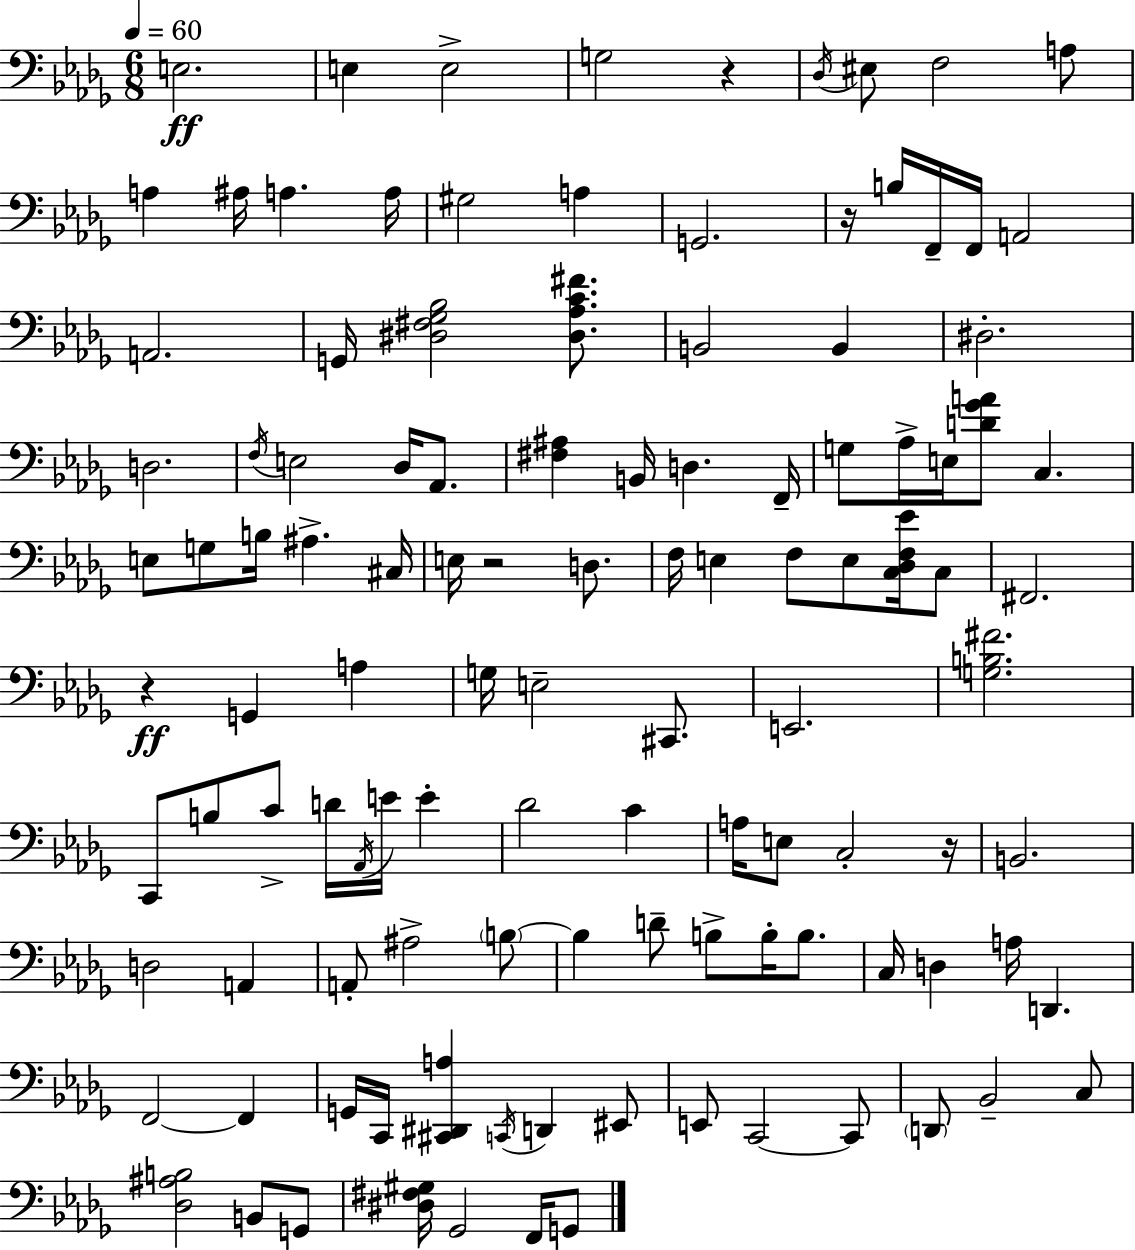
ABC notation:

X:1
T:
M:6/8
L:1/8
Q:1/4=60
K:Bbm clef=bass
!ff!=E,6 | =E,2 !accent!=E,4 | =G,4 z2 | {/D,/2} ^E, F,4 =A, |
=A,2 ^A,/2 =A,3 =A,/2 | ^G,4 =A,2 | =G,,6 | z/2 =B,/2 !tenuto!F,,/2 F,,/2 =A,,4 |
=A,,6 | =G,,/2 [^D,^F,_G,B,]4 [^D,A,C^F]3/2 | =B,,4 =B,,2 | .^D,6 |
=D,6 | {/F,/2} =E,4 D,/2 A,,3/2 | [^F,^A,]2 =B,,/2 =D,3 !tenuto!=F,,/2 | =G, !accent!A,/2 =E,/2 [=D_G=A] C,3 |
=E, =G, =B,/2 !accent!^A,3 ^C,/2 | =E,/2 z4 =D,3/2 | F,/2 =E,2 F, =E, [C,D,F,_E]/2 C, | ^F,,6 |
!ff!z2 =G,,2 =A,2 | =G,/2 !tenuto!=E,4 ^C,,3/2 | =E,,6 | [=G,=B,^F]6 |
C,, =B, !accent!C =D/2 {/A,,/2} =E/2 .=E2 | D4 C2 | =A,/2 =E, .C,4 z/2 | =B,,6 |
=D,4 =A,,2 | .=A,, !accent!^A,4 =B,- | =B,2 !tenuto!=D !accent!=B, .=B,/2 =B,3/2 | C,/2 =D,2 =A,/2 =D,,3 |
F,,4- F,,2 | =G,,/2 C,,/2 [^C,,^D,,=A,]2 {/=C,,/2} =D,,2 ^E,, | =E,, C,,4- C,, | =D,, !tenuto!B,,4 C, |
[D,^A,=B,]4 =B,, =G,, | [^D,^F,^G,]/2 _G,,4 =F,,/2 =G,, |]